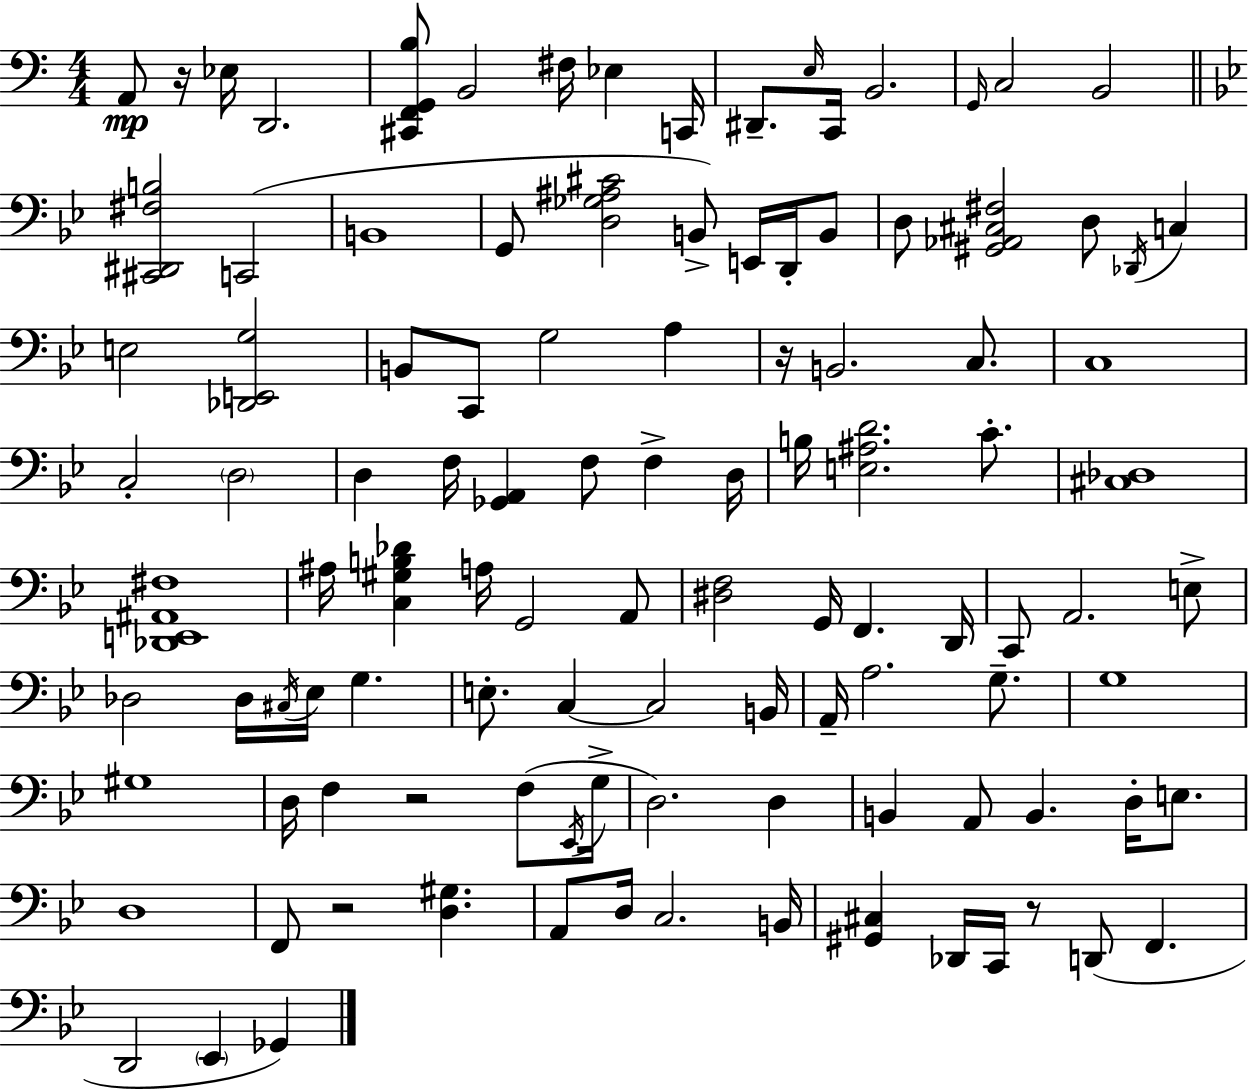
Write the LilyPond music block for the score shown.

{
  \clef bass
  \numericTimeSignature
  \time 4/4
  \key a \minor
  a,8\mp r16 ees16 d,2. | <cis, f, g, b>8 b,2 fis16 ees4 c,16 | dis,8.-- \grace { e16 } c,16 b,2. | \grace { g,16 } c2 b,2 | \break \bar "||" \break \key g \minor <cis, dis, fis b>2 c,2( | b,1 | g,8 <d ges ais cis'>2 b,8->) e,16 d,16-. b,8 | d8 <gis, aes, cis fis>2 d8 \acciaccatura { des,16 } c4 | \break e2 <des, e, g>2 | b,8 c,8 g2 a4 | r16 b,2. c8. | c1 | \break c2-. \parenthesize d2 | d4 f16 <ges, a,>4 f8 f4-> d16 | b16 <e ais d'>2. c'8.-. | <cis des>1 | \break <des, e, ais, fis>1 | ais16 <c gis b des'>4 a16 g,2 a,8 | <dis f>2 g,16 f,4. d,16 | c,8 a,2. e8-> | \break des2 des16 \acciaccatura { cis16 } ees16 g4. | e8.-. c4~ c2 b,16 | a,16-- a2. g8.-- | g1 | \break gis1 | d16 f4 r2 f8( \acciaccatura { ees,16 } g16-> | d2.) d4 | b,4 a,8 b,4. d16-. e8. | \break d1 | f,8 r2 <d gis>4. | a,8 d16 c2. b,16 | <gis, cis>4 des,16 c,16 r8 d,8( f,4. | \break d,2 \parenthesize ees,4 ges,4) | \bar "|."
}